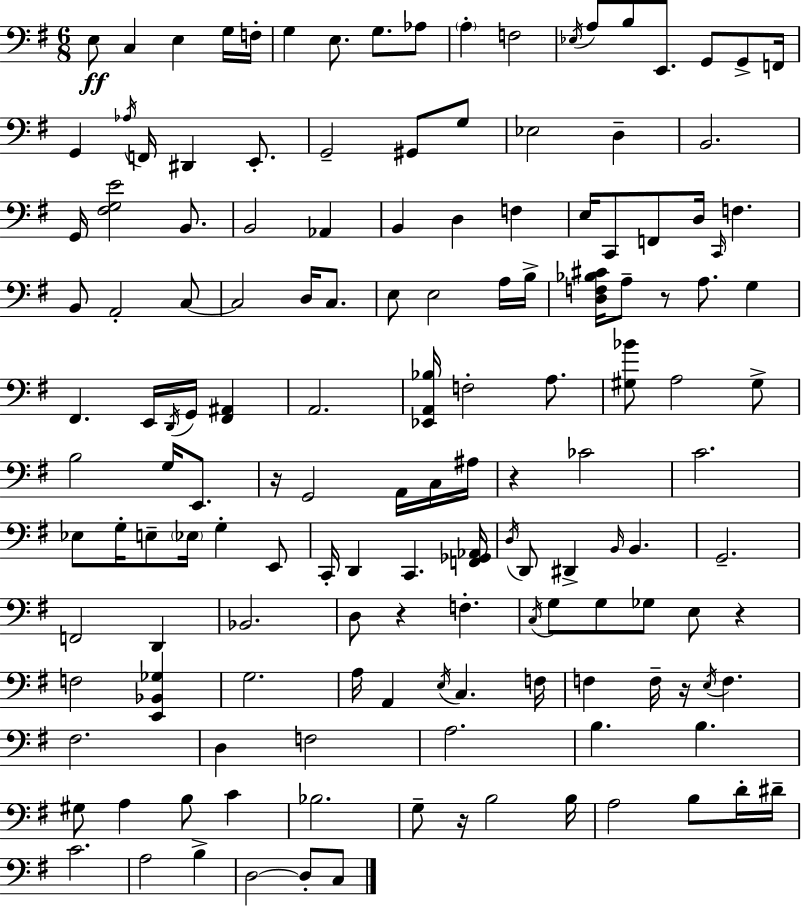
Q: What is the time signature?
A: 6/8